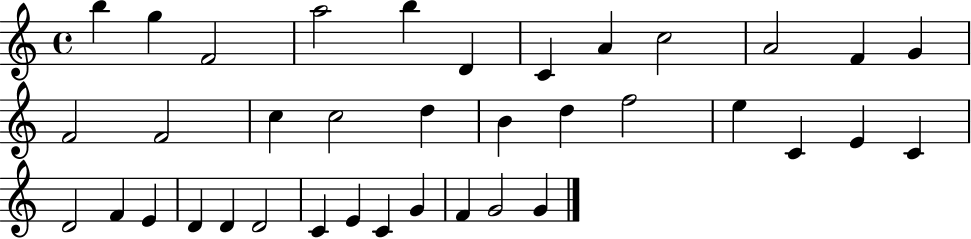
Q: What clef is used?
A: treble